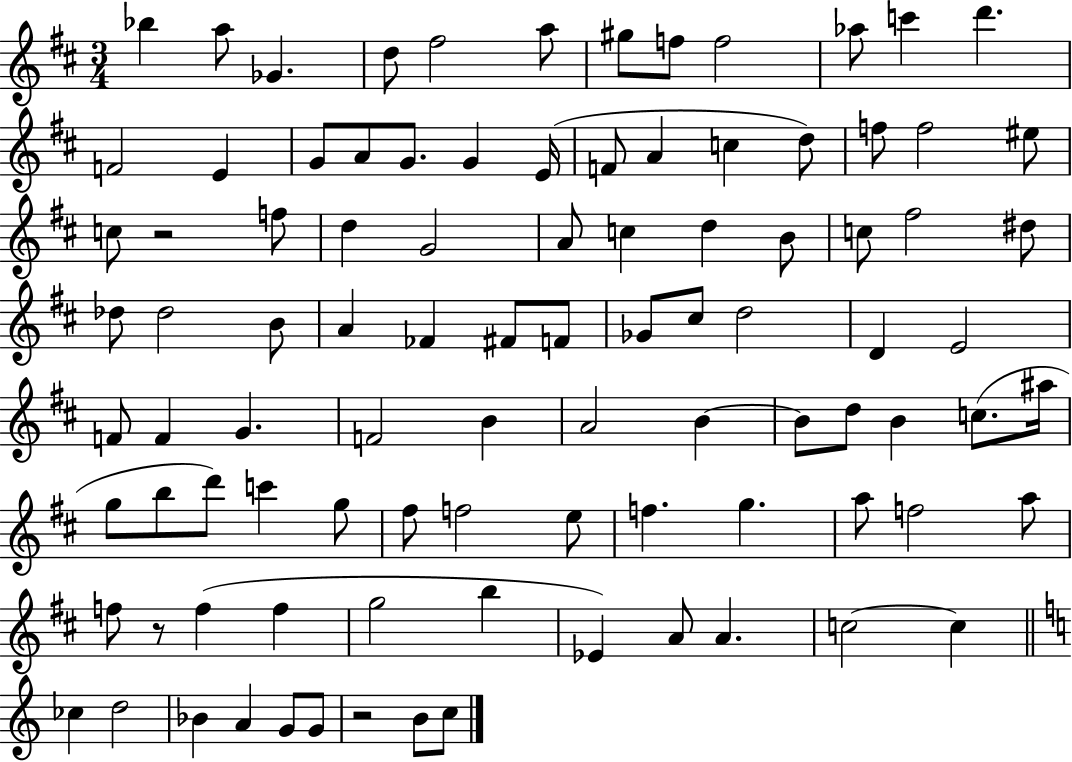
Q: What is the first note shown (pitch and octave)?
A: Bb5